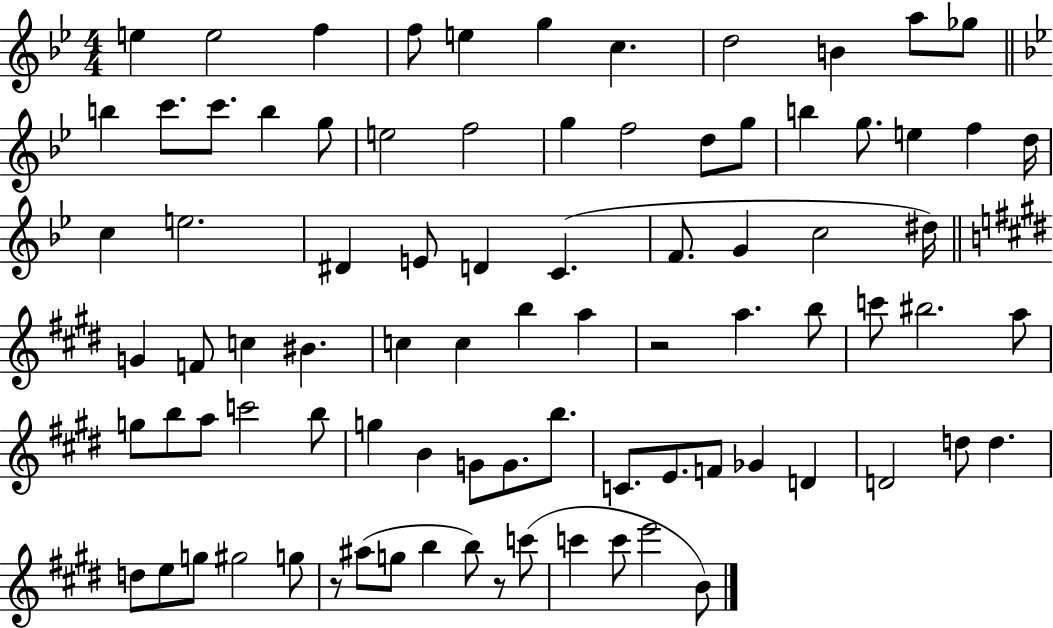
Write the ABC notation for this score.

X:1
T:
M:4/4
L:1/8
K:Bb
=e2 =e4 f2 | f =e2 g2 c3 | d4 =B2 a _g ||
K:Bb
=b2 c'3/2 c'3/2 =b2 g | =e4 f4 | g2 f4 d g | =b2 g3/2 =e2 f2 d/2 |
c2 =e6 | ^D2 =E =D2 (C3 | F3/2 G2 c4 ^d/2) ||
K:E
=G2 =F =c2 ^B3 | =c2 =c2 b2 a2 | z4 a3 b | =c' ^b6 a |
=g b a =c'4 b | =g2 B2 =G =G3/2 b3/2 | =C3/2 E3/2 =F _G2 =D2 | =D4 =d =d3 |
=d e =g ^g4 =g | z (^a =g b2 b) z (=c' | =c'2 =c' e'4 B) |]